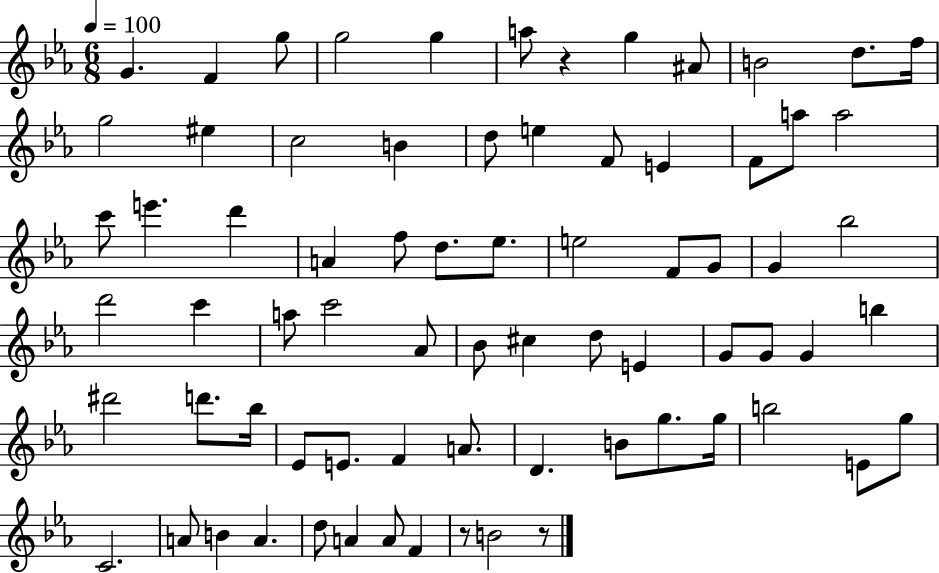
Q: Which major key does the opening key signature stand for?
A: Eb major